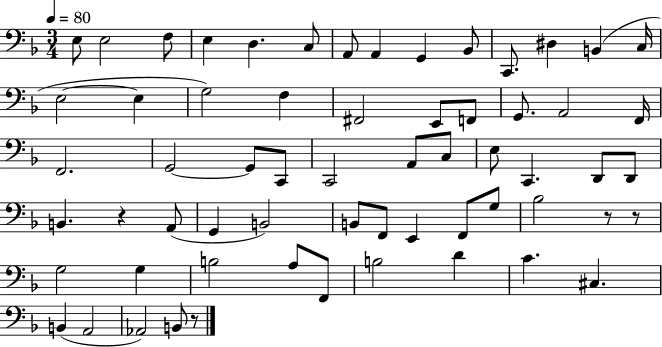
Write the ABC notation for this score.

X:1
T:
M:3/4
L:1/8
Q:1/4=80
K:F clef=bass
E, E,4 F, | E,2 D,3 C, | A,, A,,2 G,,2 B,, | C,,3/2 ^D,2 (=B,,2 C,/2 |
E,4- E,2 | G,4) F,2 | ^F,,4 E,, =F,, | G,,3/2 A,,4 F,,/2 |
F,,6 | G,,4- G,, C,, | C,,4 A,, C, | E, C,,3 D,, D,, |
=B,,3 z2 (A,, | G,,2 =B,,4) | =B,, F,, E,,2 F,, G, | B,4 z z |
G,4 G,2 | =B,4 A, F,, | =B,4 D2 | C3 ^C,3 |
(=B,,2 A,,4 | _A,,4) =B,, z |]